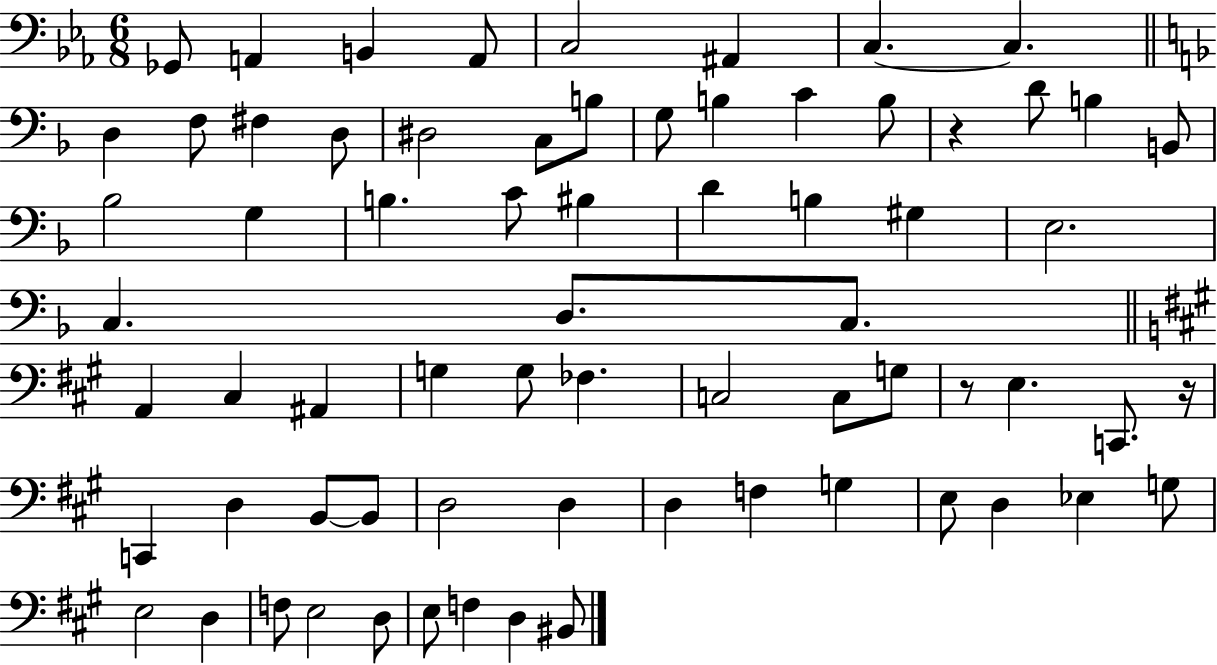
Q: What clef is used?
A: bass